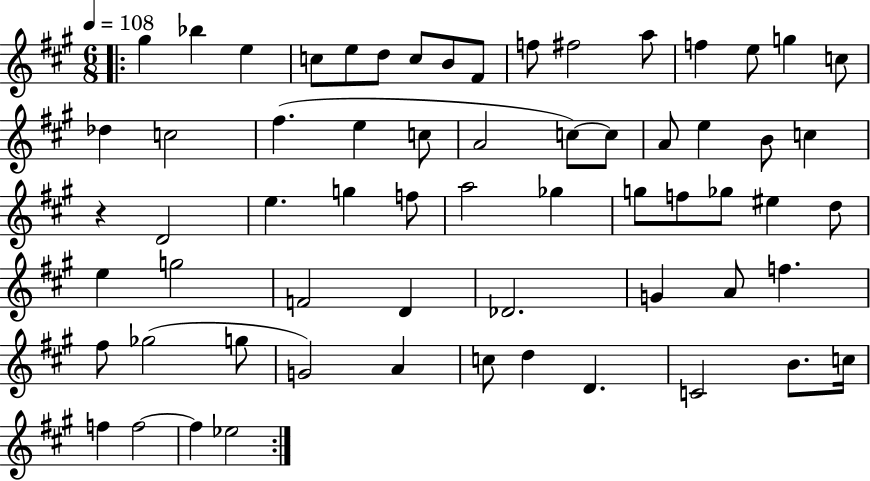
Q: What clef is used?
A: treble